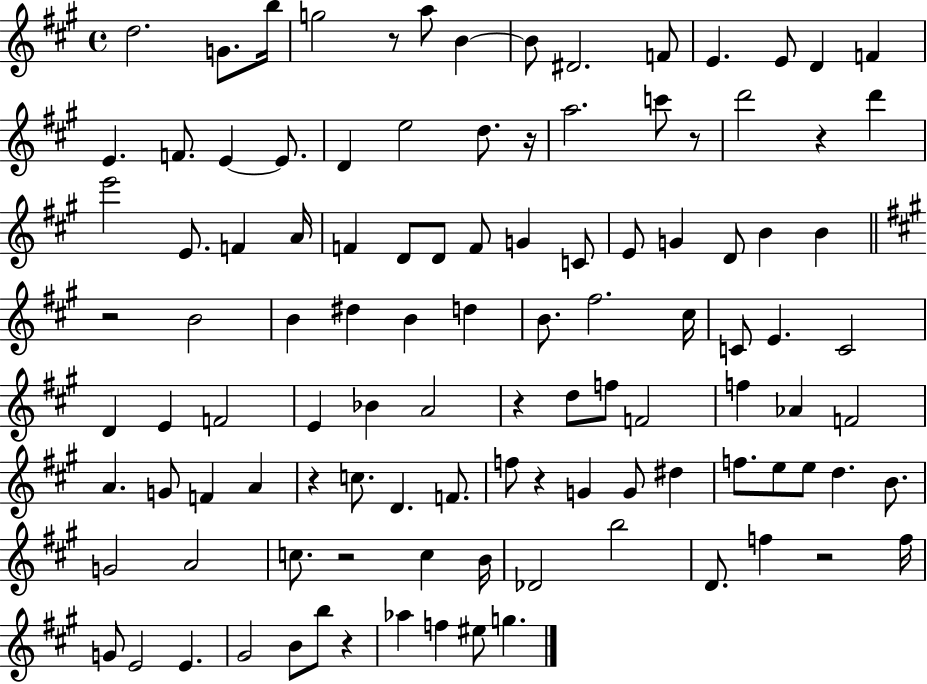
X:1
T:
M:C
L:1/8
K:A
d6 =G3/2 b/2 | =g4 z a B2- | B ^D6 =F | E3 E D2 =F2 |
E3 =F3/2 E2- E3/2 | D2 e4 d3/2 z/2 | a6 =c' z | d'4 z2 d'2 |
e'4 E3/2 =F2 A/2 | =F2 D D =F =G2 =C | E =G2 D B2 B2 ||
K:A
z4 B4 | B2 ^d2 B2 =d2 | B3/2 f6 c/2 | =C E3 =C4 |
D2 E2 =F4 | E2 _B2 A4 | z2 d =f =F4 | =f2 _A2 =F4 |
A3 =G =F2 A2 | z2 =c3/2 D3 =F3/2 | =f z2 =G2 =G ^d2 | =f3/2 e e d3 B3/2 |
=G4 A4 | =c3/2 z4 =c2 B/2 | _D4 b4 | D3/2 =f2 z4 =f/2 |
=G E4 E3 | G4 B b z2 | _a2 =f2 ^e =g3 |]